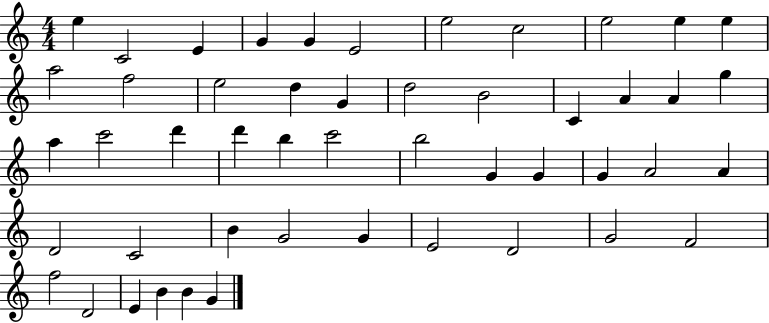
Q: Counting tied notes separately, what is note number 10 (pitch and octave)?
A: E5